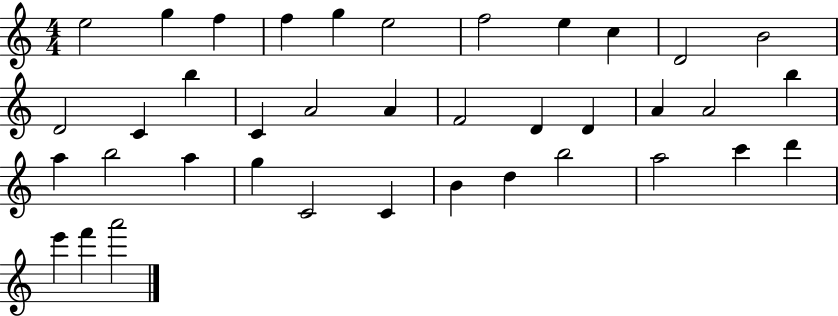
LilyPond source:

{
  \clef treble
  \numericTimeSignature
  \time 4/4
  \key c \major
  e''2 g''4 f''4 | f''4 g''4 e''2 | f''2 e''4 c''4 | d'2 b'2 | \break d'2 c'4 b''4 | c'4 a'2 a'4 | f'2 d'4 d'4 | a'4 a'2 b''4 | \break a''4 b''2 a''4 | g''4 c'2 c'4 | b'4 d''4 b''2 | a''2 c'''4 d'''4 | \break e'''4 f'''4 a'''2 | \bar "|."
}